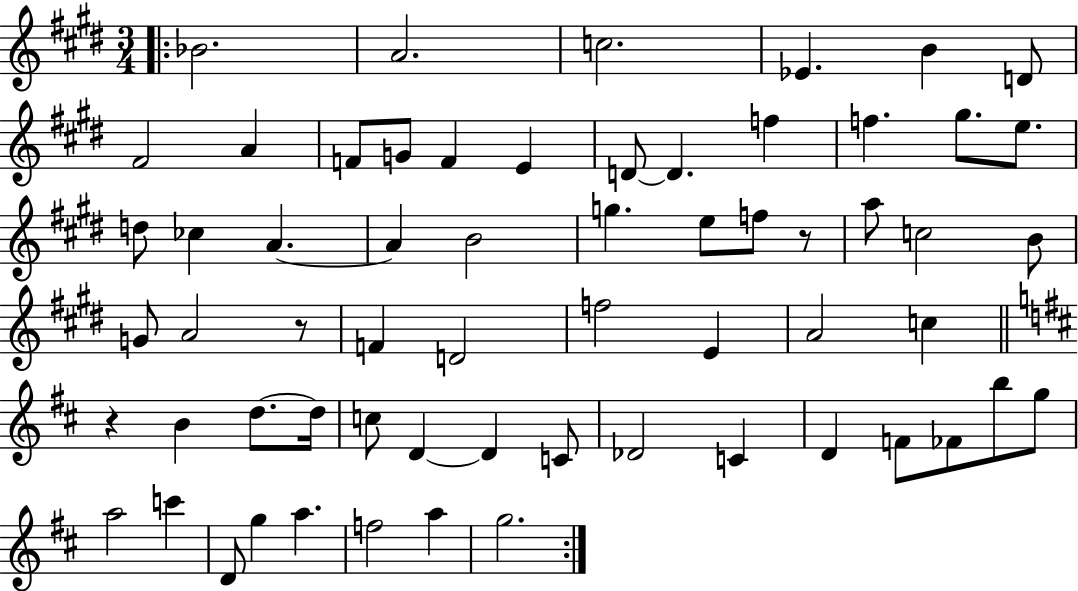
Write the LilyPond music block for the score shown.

{
  \clef treble
  \numericTimeSignature
  \time 3/4
  \key e \major
  \repeat volta 2 { \bar ".|:" bes'2. | a'2. | c''2. | ees'4. b'4 d'8 | \break fis'2 a'4 | f'8 g'8 f'4 e'4 | d'8~ d'4. f''4 | f''4. gis''8. e''8. | \break d''8 ces''4 a'4.~ | a'4 b'2 | g''4. e''8 f''8 r8 | a''8 c''2 b'8 | \break g'8 a'2 r8 | f'4 d'2 | f''2 e'4 | a'2 c''4 | \break \bar "||" \break \key d \major r4 b'4 d''8.~ d''16 | c''8 d'4~ d'4 c'8 | des'2 c'4 | d'4 f'8 fes'8 b''8 g''8 | \break a''2 c'''4 | d'8 g''4 a''4. | f''2 a''4 | g''2. | \break }
}